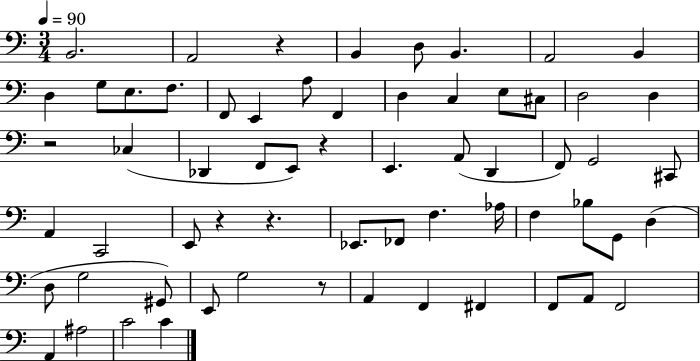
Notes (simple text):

B2/h. A2/h R/q B2/q D3/e B2/q. A2/h B2/q D3/q G3/e E3/e. F3/e. F2/e E2/q A3/e F2/q D3/q C3/q E3/e C#3/e D3/h D3/q R/h Cb3/q Db2/q F2/e E2/e R/q E2/q. A2/e D2/q F2/e G2/h C#2/e A2/q C2/h E2/e R/q R/q. Eb2/e. Fb2/e F3/q. Ab3/s F3/q Bb3/e G2/e D3/q D3/e G3/h G#2/e E2/e G3/h R/e A2/q F2/q F#2/q F2/e A2/e F2/h A2/q A#3/h C4/h C4/q